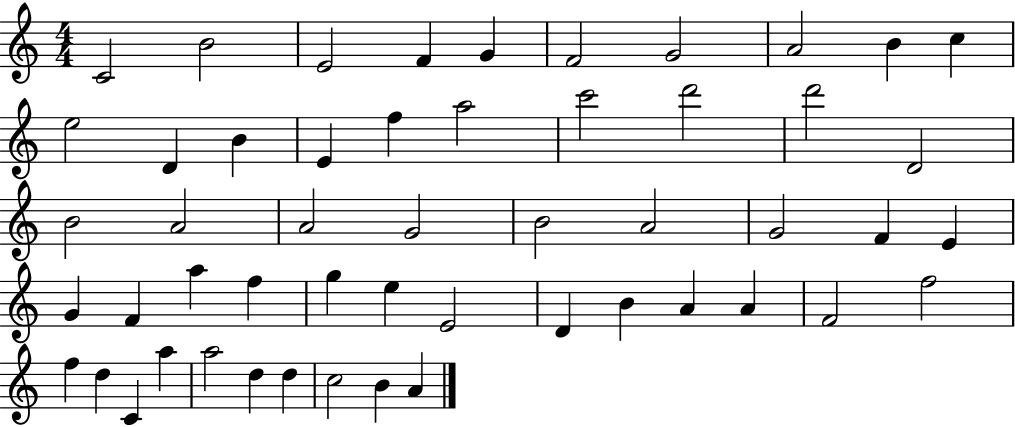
X:1
T:
M:4/4
L:1/8
K:C
C4 B4 | E4 F2 G2 | F4 G4 | A4 B2 c2 |
e4 D2 B2 | E2 f2 a4 | c'4 d'4 | d'4 D4 |
B4 A4 | A4 G4 | B4 A4 | G4 F2 E2 |
G2 F2 a2 f2 | g2 e2 E4 | D2 B2 A2 A2 | F4 f4 |
f2 d2 C2 a2 | a4 d2 d2 | c4 B2 A2 |]